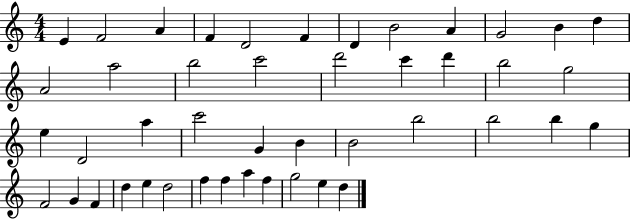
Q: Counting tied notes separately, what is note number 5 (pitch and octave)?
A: D4